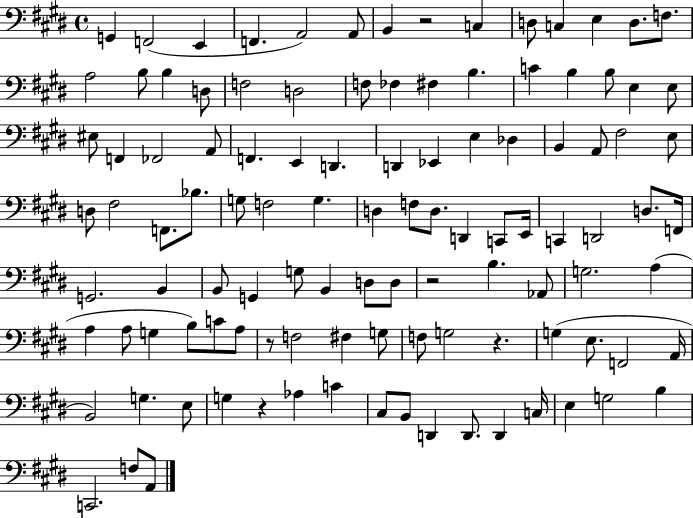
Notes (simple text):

G2/q F2/h E2/q F2/q. A2/h A2/e B2/q R/h C3/q D3/e C3/q E3/q D3/e. F3/e. A3/h B3/e B3/q D3/e F3/h D3/h F3/e Fb3/q F#3/q B3/q. C4/q B3/q B3/e E3/q E3/e E#3/e F2/q Fb2/h A2/e F2/q. E2/q D2/q. D2/q Eb2/q E3/q Db3/q B2/q A2/e F#3/h E3/e D3/e F#3/h F2/e. Bb3/e. G3/e F3/h G3/q. D3/q F3/e D3/e. D2/q C2/e E2/s C2/q D2/h D3/e. F2/s G2/h. B2/q B2/e G2/q G3/e B2/q D3/e D3/e R/h B3/q. Ab2/e G3/h. A3/q A3/q A3/e G3/q B3/e C4/e A3/e R/e F3/h F#3/q G3/e F3/e G3/h R/q. G3/q E3/e. F2/h A2/s B2/h G3/q. E3/e G3/q R/q Ab3/q C4/q C#3/e B2/e D2/q D2/e. D2/q C3/s E3/q G3/h B3/q C2/h. F3/e A2/e